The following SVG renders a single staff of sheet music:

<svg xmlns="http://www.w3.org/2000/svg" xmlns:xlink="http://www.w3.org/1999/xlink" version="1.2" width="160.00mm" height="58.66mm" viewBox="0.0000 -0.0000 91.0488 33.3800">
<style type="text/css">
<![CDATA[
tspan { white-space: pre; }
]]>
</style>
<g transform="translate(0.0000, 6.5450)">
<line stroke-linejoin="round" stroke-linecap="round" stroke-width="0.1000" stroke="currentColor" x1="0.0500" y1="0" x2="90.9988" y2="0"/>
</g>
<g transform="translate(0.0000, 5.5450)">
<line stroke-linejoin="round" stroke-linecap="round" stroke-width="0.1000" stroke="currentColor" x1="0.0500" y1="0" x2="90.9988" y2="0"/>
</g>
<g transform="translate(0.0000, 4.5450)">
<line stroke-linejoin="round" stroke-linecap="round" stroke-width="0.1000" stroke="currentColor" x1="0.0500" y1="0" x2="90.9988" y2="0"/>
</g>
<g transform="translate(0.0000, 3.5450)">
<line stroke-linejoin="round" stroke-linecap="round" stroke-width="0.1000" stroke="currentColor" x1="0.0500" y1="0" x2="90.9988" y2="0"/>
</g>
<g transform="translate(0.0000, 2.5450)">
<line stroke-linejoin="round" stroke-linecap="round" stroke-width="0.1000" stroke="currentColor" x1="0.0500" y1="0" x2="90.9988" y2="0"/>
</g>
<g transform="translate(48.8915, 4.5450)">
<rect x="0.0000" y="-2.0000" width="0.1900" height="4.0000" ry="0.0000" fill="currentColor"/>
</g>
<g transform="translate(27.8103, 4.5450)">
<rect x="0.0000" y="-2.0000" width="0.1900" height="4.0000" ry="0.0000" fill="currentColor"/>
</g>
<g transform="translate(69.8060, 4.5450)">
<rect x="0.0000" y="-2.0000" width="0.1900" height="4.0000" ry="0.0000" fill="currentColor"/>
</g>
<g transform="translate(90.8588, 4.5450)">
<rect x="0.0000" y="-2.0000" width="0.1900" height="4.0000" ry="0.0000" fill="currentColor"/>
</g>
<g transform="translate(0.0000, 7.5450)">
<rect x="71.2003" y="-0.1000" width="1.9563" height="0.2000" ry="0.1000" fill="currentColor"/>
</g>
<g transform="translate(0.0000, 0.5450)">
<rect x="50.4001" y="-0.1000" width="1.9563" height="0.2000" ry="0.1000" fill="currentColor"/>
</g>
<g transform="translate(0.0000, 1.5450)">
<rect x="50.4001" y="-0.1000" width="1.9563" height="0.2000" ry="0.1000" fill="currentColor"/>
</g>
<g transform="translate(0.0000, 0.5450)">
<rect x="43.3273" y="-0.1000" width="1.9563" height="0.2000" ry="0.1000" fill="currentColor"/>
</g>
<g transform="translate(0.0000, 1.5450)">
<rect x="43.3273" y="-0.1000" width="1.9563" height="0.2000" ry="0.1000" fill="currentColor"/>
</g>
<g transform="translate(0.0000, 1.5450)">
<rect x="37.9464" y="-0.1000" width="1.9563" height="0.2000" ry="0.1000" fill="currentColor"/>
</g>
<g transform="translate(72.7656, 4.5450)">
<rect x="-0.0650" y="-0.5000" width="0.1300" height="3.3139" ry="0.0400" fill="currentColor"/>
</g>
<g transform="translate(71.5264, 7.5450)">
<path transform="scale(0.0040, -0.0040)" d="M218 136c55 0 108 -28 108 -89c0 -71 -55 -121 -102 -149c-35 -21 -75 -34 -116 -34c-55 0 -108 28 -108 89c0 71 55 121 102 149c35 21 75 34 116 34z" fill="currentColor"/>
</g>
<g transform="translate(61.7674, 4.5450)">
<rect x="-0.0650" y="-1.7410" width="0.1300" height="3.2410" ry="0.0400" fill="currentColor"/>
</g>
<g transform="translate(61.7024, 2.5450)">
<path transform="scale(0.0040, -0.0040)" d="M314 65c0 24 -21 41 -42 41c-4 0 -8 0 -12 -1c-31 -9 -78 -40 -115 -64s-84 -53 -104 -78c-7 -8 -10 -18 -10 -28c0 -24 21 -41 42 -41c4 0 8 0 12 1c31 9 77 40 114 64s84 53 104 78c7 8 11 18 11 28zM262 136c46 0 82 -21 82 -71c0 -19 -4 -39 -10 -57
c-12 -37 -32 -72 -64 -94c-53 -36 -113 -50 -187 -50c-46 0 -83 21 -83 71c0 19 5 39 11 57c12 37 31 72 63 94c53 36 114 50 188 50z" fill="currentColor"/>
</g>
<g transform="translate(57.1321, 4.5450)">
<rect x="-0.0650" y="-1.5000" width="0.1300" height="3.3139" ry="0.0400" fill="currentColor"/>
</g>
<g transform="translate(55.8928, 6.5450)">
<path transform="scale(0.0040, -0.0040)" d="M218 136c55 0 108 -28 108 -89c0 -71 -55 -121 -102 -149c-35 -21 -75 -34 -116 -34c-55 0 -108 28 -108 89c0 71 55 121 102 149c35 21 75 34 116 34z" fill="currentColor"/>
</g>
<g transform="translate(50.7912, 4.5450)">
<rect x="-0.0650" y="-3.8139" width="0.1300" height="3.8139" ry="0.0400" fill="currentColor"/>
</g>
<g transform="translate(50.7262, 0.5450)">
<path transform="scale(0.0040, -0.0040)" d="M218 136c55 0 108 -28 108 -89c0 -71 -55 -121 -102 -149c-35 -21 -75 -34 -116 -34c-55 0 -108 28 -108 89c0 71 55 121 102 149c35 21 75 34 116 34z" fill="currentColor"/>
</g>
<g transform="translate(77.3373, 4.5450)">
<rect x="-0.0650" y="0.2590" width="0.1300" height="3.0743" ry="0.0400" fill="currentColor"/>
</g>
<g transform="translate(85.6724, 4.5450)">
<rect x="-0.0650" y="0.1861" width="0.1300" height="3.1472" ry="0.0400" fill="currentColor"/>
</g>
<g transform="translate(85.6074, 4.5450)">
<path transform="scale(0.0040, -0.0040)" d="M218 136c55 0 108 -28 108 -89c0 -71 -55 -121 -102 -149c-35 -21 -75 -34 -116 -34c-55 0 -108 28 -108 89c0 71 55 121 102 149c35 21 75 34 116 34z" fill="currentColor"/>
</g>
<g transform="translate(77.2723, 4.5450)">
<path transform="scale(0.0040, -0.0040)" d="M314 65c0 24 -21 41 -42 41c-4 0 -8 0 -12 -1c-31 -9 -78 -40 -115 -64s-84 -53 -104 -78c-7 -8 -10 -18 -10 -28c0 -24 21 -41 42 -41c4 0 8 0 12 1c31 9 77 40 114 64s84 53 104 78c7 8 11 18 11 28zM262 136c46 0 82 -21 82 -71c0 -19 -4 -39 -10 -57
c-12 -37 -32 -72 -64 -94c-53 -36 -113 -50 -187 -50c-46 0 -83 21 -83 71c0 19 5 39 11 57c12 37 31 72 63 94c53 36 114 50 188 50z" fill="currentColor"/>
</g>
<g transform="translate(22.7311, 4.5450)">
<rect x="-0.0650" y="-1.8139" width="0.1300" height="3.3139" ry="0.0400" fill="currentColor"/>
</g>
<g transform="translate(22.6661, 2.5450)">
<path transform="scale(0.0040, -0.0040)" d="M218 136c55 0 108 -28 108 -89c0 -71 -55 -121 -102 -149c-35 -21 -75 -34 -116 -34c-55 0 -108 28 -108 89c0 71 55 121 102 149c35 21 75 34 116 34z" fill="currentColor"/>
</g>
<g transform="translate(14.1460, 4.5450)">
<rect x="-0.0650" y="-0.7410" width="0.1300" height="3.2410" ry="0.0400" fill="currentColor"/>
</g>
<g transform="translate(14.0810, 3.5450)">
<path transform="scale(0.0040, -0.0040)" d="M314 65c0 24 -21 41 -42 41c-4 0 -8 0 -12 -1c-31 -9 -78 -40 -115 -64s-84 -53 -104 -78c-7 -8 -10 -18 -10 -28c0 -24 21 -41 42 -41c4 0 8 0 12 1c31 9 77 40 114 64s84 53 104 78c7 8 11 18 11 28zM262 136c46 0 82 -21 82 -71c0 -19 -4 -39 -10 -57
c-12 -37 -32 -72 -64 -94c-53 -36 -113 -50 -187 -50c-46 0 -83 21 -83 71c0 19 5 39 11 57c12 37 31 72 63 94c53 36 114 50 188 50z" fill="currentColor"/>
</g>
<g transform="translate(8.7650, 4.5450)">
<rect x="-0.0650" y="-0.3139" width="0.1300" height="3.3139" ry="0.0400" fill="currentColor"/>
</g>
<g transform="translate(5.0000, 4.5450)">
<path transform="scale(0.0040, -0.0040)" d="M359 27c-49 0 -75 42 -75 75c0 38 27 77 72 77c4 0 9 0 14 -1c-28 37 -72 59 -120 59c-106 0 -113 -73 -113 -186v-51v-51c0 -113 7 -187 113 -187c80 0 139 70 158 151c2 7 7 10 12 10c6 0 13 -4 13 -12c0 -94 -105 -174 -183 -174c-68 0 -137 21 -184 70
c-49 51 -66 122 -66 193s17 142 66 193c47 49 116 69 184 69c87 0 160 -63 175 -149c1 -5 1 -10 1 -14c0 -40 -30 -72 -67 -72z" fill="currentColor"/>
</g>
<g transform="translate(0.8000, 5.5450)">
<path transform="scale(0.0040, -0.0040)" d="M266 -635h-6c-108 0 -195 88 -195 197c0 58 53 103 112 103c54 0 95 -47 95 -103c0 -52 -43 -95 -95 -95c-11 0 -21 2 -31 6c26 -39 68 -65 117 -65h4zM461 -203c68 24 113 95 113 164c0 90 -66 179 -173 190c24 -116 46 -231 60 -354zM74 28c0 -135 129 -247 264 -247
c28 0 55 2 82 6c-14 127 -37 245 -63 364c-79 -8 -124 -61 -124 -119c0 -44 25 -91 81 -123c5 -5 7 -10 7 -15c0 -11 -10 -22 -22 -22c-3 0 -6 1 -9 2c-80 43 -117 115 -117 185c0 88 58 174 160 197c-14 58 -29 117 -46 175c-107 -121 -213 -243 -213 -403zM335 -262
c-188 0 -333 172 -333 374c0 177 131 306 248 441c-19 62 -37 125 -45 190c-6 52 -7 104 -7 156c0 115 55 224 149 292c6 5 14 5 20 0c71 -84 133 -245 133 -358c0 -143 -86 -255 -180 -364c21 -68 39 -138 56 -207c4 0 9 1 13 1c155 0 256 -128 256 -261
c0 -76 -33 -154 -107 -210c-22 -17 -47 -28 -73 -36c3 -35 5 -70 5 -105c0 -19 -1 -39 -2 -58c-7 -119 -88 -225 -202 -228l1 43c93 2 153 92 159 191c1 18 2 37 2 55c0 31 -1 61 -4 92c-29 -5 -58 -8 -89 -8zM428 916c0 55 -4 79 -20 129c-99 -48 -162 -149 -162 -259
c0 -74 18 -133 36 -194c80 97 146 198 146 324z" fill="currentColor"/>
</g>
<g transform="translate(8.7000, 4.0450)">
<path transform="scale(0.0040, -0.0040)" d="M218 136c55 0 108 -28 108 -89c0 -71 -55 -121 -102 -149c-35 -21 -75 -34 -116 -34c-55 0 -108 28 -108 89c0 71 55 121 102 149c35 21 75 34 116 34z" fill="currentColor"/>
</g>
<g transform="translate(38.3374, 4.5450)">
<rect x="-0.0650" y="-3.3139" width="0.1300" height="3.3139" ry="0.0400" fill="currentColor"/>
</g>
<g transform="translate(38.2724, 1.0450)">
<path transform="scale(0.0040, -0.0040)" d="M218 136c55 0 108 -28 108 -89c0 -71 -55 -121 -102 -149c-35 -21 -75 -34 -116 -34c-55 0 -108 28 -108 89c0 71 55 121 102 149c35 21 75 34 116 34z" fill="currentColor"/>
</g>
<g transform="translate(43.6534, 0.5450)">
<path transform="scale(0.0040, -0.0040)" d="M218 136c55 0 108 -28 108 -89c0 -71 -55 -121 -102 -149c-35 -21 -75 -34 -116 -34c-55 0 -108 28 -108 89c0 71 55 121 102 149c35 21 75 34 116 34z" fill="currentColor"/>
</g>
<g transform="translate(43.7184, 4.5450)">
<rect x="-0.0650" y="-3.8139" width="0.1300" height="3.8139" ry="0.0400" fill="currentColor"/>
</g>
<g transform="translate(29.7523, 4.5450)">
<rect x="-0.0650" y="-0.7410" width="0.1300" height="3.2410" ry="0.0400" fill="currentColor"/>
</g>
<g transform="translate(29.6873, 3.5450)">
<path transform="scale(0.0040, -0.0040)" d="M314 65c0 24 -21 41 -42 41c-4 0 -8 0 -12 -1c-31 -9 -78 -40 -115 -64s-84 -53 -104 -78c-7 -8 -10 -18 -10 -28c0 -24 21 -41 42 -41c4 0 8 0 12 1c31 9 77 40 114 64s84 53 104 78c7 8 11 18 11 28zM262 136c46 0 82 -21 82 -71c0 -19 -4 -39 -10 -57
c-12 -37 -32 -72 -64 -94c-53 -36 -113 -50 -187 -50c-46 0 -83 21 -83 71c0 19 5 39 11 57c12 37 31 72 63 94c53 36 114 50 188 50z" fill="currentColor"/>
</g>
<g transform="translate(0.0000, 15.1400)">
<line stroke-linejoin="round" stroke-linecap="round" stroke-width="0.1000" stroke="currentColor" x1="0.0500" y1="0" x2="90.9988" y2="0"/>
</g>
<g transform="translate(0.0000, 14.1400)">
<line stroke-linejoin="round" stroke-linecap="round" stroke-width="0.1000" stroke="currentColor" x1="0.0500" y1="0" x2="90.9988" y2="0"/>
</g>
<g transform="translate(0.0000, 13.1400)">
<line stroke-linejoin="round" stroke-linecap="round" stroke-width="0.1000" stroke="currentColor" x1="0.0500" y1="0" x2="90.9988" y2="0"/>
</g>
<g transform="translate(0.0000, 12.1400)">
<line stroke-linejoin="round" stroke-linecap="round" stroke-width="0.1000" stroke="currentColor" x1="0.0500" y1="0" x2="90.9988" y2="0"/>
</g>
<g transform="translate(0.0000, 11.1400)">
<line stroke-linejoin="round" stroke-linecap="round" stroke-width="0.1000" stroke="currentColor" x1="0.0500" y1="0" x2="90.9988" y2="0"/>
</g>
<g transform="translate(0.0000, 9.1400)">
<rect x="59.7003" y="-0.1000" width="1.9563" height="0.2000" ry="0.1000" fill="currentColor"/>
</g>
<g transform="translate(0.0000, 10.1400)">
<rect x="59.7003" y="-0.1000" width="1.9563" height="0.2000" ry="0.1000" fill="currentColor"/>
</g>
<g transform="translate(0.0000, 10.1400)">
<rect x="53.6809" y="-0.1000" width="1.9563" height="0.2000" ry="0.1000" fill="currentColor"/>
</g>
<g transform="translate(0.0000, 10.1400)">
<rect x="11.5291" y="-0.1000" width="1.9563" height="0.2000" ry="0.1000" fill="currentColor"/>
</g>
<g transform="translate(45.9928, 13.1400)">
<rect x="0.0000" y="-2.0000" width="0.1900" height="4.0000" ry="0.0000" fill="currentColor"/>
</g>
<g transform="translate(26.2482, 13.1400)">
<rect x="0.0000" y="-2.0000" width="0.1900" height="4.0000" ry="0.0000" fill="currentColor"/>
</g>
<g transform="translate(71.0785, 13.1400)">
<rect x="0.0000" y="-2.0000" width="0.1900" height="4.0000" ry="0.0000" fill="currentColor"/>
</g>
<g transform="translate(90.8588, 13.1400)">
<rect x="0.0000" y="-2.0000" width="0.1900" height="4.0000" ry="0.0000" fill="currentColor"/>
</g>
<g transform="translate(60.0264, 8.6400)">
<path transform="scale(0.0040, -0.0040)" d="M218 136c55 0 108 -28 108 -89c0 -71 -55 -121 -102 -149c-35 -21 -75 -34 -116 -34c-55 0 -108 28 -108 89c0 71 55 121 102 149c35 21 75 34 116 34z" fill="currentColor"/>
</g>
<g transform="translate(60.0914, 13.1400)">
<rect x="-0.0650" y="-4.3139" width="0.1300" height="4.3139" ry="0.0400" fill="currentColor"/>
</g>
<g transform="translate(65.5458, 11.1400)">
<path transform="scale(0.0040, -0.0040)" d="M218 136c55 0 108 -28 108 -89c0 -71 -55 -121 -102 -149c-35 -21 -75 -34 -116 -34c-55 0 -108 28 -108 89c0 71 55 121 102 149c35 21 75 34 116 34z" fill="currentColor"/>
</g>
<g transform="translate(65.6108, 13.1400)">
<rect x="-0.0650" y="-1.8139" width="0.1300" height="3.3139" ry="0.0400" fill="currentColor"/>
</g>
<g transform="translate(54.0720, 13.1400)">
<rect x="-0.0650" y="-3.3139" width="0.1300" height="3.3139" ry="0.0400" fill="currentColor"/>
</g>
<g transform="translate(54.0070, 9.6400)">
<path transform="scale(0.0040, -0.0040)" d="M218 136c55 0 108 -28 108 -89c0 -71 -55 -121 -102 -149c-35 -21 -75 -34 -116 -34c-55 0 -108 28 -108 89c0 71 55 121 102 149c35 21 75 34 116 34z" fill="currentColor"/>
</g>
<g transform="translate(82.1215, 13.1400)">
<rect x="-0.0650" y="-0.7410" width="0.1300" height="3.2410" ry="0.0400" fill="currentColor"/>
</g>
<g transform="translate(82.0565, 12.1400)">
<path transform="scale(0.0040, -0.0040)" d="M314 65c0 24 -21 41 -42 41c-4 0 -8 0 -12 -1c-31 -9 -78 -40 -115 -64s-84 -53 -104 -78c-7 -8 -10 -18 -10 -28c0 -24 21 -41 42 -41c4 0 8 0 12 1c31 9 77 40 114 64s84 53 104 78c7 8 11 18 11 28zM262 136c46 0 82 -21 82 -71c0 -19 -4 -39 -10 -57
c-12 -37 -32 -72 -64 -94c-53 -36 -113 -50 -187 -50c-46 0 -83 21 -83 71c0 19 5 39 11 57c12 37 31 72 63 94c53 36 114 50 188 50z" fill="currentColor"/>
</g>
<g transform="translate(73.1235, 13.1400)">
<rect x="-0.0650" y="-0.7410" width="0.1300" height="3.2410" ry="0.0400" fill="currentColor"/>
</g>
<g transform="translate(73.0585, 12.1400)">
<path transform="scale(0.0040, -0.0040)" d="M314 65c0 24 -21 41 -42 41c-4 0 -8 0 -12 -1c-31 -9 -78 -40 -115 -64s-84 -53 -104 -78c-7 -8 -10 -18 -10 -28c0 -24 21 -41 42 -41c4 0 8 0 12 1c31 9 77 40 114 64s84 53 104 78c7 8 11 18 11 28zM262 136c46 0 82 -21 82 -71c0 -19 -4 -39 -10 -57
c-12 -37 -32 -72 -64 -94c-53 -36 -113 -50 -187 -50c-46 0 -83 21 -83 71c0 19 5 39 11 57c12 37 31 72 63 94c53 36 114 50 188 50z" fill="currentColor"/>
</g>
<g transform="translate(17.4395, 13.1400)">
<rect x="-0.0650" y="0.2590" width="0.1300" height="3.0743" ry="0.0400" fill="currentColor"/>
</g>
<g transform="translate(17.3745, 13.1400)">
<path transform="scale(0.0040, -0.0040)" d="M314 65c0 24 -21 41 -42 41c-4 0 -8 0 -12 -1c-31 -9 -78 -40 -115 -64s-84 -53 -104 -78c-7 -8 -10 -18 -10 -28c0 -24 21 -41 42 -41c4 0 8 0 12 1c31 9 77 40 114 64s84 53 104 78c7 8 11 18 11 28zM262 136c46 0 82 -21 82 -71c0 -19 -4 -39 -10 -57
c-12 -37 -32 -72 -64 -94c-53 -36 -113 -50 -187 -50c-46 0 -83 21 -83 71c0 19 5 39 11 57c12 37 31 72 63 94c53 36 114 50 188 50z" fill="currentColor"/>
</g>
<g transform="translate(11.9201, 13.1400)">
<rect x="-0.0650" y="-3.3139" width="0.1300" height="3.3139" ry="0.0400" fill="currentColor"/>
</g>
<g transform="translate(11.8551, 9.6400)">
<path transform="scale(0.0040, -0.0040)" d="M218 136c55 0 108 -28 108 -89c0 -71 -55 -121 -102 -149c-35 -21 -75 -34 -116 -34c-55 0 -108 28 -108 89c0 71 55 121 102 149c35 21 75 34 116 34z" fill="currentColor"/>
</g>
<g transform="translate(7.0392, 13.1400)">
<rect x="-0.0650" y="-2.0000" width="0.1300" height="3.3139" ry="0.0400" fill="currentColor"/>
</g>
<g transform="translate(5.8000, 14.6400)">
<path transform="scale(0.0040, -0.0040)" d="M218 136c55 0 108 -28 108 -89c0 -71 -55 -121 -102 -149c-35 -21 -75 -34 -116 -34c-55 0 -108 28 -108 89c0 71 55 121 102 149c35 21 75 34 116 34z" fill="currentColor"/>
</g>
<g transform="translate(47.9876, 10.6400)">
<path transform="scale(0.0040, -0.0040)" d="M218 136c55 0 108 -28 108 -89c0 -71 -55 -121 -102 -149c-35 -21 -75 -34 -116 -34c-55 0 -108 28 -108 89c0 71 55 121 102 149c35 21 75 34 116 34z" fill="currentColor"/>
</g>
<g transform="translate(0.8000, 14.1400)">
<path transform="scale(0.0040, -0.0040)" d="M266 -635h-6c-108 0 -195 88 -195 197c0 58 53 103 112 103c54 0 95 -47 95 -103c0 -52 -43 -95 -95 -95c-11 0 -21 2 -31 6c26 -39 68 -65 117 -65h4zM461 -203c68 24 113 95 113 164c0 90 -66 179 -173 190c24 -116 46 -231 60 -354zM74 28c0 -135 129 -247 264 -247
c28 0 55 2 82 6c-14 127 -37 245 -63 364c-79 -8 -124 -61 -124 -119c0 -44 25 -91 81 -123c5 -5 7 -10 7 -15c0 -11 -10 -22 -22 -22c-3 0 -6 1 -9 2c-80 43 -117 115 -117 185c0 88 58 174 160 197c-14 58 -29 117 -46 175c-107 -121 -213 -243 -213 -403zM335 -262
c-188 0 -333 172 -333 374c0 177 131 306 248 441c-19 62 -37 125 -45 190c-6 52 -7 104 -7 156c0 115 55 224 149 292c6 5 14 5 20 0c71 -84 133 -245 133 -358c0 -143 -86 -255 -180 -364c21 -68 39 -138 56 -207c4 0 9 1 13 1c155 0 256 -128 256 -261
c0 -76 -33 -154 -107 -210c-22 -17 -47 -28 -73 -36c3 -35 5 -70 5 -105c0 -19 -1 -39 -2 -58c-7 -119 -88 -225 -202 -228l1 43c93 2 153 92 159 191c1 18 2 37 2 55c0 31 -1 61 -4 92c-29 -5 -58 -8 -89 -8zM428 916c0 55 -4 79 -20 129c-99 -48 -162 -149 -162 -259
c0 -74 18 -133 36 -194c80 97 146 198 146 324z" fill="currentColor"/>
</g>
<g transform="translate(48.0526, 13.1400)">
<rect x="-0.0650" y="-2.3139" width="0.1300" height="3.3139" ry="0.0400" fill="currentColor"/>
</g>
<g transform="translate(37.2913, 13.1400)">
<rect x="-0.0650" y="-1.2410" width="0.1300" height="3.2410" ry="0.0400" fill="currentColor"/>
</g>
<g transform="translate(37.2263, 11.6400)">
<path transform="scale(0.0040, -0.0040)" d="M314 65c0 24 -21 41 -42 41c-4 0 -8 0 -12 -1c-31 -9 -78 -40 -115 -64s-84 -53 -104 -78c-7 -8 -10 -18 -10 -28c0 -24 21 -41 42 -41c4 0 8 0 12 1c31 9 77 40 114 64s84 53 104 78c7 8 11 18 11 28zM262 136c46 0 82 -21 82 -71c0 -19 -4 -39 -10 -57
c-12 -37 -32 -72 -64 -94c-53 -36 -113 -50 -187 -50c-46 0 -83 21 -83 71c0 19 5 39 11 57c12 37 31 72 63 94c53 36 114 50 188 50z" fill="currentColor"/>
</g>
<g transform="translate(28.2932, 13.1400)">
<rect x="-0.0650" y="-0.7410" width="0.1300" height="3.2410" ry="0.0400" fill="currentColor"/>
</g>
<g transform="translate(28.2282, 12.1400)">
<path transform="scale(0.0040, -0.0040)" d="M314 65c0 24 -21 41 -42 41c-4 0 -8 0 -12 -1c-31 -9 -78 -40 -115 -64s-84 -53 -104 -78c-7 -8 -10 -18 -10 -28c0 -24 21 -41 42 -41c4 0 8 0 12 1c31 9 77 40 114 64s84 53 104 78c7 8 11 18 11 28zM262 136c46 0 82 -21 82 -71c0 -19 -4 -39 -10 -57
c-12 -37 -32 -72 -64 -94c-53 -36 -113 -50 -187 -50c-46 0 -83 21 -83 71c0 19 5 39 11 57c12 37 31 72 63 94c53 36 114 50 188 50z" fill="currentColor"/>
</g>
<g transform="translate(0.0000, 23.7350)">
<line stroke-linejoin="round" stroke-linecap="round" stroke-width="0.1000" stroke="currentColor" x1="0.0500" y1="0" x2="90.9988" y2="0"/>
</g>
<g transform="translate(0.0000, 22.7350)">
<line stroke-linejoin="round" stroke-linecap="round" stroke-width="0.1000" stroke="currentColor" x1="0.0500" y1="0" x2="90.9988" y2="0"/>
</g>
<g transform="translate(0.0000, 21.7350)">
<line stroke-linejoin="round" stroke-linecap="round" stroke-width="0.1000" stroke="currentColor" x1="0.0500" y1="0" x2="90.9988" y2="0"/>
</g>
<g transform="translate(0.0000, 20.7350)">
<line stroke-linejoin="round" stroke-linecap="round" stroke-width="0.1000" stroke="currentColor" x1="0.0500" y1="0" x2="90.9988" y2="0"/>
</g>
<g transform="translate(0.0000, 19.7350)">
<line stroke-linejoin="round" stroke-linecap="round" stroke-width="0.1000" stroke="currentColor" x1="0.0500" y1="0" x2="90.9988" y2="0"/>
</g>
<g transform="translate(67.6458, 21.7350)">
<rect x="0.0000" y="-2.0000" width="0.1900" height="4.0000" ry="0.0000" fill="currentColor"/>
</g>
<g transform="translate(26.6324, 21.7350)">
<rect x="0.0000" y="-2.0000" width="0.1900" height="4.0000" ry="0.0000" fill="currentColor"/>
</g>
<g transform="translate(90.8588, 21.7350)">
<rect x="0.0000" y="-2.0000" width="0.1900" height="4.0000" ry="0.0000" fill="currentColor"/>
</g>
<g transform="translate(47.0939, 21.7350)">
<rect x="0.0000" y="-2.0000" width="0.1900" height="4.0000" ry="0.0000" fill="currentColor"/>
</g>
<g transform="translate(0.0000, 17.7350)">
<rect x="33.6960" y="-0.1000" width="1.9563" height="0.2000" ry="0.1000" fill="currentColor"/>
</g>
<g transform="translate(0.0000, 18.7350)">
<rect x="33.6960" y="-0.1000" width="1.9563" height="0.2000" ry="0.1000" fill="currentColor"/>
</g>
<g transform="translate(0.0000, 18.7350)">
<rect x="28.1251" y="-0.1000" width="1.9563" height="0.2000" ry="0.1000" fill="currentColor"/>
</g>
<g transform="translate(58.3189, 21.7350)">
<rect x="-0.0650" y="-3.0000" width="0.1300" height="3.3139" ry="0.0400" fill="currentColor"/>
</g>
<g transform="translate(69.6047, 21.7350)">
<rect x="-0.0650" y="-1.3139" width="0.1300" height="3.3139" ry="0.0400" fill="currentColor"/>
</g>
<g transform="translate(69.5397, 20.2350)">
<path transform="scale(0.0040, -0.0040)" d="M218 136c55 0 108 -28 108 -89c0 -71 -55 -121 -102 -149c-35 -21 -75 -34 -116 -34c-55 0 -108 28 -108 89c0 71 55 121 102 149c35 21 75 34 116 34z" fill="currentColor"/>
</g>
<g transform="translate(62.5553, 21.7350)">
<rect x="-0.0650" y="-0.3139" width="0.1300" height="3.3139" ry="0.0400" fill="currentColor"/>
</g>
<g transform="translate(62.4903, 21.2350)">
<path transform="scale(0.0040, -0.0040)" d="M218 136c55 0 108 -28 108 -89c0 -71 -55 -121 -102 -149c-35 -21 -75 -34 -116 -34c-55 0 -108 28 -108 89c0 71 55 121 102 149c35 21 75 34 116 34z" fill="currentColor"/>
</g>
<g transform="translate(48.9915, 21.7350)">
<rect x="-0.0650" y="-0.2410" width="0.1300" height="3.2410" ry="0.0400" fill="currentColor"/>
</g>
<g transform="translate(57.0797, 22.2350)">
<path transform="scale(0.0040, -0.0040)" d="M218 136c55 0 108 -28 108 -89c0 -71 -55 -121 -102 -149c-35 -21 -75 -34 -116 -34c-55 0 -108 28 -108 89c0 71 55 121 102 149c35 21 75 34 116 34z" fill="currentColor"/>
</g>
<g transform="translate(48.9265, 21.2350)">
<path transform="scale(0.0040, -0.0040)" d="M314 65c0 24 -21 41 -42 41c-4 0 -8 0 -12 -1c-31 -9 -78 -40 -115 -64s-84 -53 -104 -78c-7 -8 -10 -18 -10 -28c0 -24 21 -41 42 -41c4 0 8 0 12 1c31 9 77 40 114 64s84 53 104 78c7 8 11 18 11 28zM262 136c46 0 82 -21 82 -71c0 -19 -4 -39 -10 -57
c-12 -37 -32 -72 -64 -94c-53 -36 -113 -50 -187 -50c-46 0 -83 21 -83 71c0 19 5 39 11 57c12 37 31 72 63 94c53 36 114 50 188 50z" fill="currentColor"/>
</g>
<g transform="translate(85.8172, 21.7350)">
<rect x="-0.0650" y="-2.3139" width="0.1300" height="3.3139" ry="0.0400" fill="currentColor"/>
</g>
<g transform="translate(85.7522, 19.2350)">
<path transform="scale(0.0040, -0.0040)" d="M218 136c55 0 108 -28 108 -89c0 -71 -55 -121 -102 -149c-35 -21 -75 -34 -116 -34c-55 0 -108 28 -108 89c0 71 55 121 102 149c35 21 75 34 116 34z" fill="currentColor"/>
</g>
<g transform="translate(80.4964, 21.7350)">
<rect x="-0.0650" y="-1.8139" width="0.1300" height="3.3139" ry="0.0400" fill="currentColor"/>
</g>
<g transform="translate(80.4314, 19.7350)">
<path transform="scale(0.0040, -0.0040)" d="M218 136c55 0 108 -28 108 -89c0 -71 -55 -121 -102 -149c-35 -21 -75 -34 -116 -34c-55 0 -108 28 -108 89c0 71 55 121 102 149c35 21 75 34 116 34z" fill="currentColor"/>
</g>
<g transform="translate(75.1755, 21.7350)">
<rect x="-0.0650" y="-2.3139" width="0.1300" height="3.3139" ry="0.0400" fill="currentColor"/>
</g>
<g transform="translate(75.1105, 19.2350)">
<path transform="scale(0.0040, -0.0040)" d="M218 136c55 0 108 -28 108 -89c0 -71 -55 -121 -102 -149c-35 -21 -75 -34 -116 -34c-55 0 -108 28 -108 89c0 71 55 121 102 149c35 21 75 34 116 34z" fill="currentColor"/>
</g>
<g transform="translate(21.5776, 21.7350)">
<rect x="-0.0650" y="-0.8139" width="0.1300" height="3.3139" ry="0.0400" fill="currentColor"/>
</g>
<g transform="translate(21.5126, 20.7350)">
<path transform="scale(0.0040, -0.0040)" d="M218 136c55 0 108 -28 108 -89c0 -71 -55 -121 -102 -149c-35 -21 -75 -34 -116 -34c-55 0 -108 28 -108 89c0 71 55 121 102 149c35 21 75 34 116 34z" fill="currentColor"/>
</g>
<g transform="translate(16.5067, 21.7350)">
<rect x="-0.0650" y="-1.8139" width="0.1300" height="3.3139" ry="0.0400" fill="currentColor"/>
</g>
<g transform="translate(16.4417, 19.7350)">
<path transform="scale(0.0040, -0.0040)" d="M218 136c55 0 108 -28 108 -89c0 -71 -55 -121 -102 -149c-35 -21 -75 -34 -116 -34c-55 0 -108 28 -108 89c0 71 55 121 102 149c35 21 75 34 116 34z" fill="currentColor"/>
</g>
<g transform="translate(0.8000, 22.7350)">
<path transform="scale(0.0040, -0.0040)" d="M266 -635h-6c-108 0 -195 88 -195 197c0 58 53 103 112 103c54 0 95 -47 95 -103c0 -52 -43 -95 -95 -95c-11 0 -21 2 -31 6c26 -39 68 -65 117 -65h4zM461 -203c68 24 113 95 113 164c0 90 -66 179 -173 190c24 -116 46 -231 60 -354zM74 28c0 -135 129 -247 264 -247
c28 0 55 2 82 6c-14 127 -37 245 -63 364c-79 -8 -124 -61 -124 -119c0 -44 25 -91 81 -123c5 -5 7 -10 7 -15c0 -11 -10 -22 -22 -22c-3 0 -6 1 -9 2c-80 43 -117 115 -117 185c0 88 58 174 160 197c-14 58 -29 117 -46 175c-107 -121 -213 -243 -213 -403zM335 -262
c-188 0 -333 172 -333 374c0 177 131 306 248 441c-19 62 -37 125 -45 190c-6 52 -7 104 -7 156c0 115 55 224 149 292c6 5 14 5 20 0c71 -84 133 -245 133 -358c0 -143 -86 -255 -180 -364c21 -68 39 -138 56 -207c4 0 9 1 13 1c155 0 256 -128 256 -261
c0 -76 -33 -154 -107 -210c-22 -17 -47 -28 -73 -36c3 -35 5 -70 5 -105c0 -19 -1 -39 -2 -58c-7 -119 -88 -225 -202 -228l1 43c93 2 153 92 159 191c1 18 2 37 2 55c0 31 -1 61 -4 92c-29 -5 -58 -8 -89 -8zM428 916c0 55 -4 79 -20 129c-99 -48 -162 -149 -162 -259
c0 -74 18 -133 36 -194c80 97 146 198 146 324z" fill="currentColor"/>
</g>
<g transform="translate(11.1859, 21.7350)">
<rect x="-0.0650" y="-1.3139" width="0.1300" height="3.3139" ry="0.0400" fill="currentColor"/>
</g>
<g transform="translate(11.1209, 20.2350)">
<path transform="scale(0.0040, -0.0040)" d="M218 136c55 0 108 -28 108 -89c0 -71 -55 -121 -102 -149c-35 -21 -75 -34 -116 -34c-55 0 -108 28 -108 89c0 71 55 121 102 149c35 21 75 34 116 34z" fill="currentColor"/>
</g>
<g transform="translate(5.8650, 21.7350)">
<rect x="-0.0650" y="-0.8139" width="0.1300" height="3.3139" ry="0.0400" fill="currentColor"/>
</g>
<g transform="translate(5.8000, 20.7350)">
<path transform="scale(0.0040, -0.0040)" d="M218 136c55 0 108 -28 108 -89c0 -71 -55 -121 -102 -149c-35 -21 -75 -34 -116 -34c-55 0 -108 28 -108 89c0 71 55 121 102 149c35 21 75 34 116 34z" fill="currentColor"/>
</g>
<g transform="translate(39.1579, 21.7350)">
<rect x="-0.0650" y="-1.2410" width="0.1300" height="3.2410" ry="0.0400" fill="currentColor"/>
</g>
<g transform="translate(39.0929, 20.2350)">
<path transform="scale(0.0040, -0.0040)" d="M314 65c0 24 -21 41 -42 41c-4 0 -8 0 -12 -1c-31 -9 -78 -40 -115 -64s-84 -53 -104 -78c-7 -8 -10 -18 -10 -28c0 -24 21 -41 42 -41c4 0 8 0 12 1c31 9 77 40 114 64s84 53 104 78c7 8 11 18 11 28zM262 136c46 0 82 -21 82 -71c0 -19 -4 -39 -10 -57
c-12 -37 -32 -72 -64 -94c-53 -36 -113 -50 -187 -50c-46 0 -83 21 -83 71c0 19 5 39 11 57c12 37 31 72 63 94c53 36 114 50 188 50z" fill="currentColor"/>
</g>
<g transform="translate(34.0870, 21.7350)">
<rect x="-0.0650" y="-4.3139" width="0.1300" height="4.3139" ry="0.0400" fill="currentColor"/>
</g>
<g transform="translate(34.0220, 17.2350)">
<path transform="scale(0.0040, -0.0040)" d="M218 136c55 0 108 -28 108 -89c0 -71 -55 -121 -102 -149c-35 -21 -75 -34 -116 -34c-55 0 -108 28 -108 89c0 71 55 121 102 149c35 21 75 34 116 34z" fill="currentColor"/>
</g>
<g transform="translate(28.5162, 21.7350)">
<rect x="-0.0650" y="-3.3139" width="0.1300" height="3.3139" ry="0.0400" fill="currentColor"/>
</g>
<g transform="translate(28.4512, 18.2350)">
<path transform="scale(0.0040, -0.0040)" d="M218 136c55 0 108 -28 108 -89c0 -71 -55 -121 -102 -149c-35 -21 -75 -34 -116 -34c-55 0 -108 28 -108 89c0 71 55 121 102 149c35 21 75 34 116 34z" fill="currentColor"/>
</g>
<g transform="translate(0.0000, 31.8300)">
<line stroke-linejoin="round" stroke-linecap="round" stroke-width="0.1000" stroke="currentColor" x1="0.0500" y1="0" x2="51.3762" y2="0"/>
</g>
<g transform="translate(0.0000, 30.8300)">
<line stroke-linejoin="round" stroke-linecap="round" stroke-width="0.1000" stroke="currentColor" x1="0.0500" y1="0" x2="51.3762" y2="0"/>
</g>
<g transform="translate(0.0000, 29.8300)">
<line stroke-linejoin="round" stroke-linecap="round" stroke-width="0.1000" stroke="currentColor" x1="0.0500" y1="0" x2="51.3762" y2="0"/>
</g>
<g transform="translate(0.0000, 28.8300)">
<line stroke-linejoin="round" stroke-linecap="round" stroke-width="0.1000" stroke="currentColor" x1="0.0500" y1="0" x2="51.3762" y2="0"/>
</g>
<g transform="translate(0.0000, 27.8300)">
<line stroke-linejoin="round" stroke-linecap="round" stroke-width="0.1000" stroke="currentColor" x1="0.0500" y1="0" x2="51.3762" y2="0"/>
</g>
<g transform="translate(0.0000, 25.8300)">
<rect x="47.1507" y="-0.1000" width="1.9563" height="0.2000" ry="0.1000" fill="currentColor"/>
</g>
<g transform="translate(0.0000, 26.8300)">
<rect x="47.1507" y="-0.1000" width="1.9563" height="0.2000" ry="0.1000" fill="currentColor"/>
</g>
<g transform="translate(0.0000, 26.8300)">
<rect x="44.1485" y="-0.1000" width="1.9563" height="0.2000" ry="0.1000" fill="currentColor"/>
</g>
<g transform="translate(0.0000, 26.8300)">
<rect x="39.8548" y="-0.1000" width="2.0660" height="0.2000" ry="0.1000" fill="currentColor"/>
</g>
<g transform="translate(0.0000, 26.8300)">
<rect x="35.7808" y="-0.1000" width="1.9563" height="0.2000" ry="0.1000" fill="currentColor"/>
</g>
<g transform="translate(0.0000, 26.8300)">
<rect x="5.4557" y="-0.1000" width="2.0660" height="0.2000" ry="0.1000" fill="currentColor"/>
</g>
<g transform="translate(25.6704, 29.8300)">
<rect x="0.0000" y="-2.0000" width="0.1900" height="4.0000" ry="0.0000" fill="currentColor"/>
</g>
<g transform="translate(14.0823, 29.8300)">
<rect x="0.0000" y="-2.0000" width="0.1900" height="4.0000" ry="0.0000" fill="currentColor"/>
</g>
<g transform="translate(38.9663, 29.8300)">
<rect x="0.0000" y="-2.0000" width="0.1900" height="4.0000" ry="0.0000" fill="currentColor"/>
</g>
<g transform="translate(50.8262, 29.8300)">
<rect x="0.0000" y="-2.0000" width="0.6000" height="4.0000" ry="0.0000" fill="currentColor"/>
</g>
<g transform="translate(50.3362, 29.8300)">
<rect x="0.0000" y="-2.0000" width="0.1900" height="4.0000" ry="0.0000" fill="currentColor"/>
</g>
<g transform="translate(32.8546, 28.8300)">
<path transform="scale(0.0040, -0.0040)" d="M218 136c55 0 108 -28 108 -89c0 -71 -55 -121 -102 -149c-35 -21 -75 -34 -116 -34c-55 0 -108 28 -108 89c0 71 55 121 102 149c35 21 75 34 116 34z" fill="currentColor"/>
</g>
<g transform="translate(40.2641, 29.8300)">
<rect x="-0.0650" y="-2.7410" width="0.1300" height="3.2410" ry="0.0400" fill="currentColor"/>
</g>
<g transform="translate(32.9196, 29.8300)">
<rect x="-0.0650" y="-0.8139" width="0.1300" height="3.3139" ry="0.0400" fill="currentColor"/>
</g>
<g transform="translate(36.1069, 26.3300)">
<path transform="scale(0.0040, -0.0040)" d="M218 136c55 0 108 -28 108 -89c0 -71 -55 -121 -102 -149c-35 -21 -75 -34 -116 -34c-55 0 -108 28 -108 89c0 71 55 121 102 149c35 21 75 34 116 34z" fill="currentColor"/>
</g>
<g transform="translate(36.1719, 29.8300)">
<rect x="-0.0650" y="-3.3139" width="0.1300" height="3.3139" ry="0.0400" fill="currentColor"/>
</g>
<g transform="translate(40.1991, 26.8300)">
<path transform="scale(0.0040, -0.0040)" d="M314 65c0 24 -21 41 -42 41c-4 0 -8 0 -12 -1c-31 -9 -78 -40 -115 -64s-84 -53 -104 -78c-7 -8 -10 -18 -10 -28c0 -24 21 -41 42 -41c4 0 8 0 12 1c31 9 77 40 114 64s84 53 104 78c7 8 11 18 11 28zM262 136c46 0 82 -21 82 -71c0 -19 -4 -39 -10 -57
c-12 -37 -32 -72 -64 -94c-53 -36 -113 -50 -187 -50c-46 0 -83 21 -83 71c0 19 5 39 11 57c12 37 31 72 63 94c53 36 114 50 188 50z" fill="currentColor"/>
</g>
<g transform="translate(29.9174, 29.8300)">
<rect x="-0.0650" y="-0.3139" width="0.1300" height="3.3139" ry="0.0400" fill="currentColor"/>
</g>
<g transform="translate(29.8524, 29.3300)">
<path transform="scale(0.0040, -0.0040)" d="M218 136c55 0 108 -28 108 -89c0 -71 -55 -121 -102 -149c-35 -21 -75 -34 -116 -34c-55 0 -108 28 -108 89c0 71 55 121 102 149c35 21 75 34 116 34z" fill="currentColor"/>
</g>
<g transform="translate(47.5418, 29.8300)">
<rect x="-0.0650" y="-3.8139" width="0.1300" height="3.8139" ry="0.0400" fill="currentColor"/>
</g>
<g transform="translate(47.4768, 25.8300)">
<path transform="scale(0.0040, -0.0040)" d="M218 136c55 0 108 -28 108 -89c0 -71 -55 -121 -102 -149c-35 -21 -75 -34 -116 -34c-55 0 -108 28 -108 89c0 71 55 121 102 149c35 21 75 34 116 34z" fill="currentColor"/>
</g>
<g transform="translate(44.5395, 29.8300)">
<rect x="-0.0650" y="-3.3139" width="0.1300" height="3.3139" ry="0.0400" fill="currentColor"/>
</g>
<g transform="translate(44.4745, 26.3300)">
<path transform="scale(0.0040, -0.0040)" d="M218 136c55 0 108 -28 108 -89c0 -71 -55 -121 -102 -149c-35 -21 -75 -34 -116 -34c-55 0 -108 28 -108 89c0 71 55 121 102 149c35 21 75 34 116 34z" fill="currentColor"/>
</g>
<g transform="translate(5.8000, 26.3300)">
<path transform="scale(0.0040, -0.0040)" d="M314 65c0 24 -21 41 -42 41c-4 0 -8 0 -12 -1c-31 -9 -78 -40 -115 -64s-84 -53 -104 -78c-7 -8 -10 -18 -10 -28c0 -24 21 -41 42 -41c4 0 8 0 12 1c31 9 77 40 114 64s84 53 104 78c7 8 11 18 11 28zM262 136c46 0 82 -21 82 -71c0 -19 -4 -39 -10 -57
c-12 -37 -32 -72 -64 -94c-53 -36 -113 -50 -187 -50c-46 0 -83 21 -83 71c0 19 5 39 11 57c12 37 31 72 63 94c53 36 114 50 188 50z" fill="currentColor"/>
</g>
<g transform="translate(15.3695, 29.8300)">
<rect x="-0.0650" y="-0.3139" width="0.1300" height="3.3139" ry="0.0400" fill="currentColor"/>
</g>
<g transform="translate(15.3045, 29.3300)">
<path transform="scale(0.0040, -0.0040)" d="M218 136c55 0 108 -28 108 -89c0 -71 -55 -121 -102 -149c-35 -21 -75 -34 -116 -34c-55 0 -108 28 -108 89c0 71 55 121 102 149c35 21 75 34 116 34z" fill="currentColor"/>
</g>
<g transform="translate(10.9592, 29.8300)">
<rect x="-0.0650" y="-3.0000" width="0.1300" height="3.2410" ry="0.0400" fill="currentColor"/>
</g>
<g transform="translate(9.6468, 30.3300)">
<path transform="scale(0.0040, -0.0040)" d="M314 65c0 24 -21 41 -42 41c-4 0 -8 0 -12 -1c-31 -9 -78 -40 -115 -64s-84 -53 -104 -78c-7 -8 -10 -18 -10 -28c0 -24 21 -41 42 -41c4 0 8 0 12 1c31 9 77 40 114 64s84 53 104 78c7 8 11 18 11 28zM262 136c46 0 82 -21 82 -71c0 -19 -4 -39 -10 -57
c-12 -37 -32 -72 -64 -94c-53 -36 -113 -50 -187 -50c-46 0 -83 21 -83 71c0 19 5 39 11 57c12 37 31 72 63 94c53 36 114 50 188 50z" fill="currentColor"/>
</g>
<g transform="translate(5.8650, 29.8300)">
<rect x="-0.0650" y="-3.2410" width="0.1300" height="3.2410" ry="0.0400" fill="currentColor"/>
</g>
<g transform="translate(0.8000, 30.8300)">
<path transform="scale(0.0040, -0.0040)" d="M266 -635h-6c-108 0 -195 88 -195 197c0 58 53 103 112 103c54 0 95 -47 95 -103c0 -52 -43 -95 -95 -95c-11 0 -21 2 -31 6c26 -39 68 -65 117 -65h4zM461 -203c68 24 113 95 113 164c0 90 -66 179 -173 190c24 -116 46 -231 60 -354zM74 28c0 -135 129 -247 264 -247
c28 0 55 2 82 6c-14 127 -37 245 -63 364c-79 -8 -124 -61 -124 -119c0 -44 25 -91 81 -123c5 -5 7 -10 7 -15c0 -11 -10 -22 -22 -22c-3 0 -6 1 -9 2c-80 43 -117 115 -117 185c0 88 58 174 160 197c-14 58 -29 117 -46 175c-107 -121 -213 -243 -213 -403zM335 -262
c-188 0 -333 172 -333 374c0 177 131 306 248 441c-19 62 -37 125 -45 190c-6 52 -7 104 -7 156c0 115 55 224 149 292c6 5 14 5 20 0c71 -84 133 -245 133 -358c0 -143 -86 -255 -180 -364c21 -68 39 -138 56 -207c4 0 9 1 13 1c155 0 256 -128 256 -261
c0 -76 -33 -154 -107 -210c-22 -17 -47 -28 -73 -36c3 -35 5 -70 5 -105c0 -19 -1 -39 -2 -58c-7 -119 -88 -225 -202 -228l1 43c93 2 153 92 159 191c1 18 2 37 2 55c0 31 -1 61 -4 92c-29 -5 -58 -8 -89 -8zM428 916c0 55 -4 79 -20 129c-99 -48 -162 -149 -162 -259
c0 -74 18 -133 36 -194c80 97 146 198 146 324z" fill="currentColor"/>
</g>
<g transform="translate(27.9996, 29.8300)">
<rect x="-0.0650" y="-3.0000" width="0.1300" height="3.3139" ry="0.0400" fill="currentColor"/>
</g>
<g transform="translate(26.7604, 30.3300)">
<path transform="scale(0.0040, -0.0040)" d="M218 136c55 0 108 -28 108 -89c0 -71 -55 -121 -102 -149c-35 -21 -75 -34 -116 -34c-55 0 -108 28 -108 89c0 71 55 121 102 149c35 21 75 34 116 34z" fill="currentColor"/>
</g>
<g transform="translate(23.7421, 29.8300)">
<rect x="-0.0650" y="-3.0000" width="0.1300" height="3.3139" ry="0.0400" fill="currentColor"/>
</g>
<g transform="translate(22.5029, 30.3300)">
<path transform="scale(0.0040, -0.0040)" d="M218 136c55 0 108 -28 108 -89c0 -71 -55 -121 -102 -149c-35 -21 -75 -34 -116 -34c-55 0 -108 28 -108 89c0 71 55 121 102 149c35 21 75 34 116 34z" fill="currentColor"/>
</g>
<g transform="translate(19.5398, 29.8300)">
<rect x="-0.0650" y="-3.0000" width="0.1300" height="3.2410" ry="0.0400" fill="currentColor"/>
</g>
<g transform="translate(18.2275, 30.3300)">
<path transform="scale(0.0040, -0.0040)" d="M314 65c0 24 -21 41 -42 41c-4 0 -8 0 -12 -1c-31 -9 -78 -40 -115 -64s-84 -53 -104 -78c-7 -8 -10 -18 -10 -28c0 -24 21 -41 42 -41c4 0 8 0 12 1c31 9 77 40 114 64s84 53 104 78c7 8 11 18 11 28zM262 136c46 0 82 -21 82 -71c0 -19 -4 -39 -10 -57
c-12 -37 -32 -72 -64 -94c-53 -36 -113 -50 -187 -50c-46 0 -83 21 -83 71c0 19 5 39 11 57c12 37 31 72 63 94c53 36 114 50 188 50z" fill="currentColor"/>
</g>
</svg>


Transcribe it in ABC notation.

X:1
T:
M:C
L:1/8
K:C
c2 d4 f2 | d4 b2 c'2 | c'2 E2 f4 | C2 B4 B2 |
F2 b2 B4 | d4 e4 | g2 b2 d'2 f2 | d4 d4 |
d2 e2 f2 d2 | b2 d'2 e4 | c4 A2 c2 | e2 g2 f2 g2 |
b4 A4 | c2 A4 A2 | A2 c2 d2 b2 | a4 b2 c'2 |]